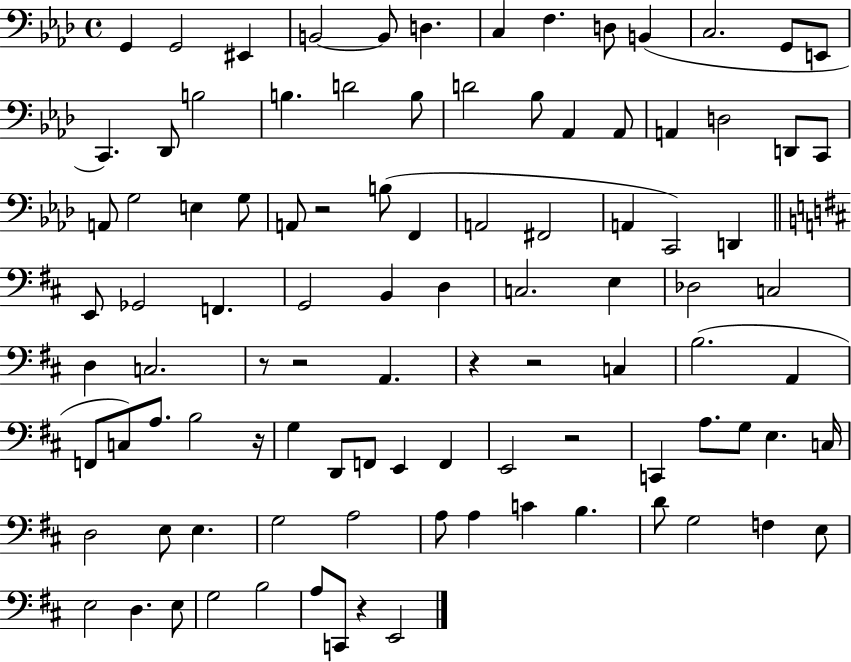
G2/q G2/h E#2/q B2/h B2/e D3/q. C3/q F3/q. D3/e B2/q C3/h. G2/e E2/e C2/q. Db2/e B3/h B3/q. D4/h B3/e D4/h Bb3/e Ab2/q Ab2/e A2/q D3/h D2/e C2/e A2/e G3/h E3/q G3/e A2/e R/h B3/e F2/q A2/h F#2/h A2/q C2/h D2/q E2/e Gb2/h F2/q. G2/h B2/q D3/q C3/h. E3/q Db3/h C3/h D3/q C3/h. R/e R/h A2/q. R/q R/h C3/q B3/h. A2/q F2/e C3/e A3/e. B3/h R/s G3/q D2/e F2/e E2/q F2/q E2/h R/h C2/q A3/e. G3/e E3/q. C3/s D3/h E3/e E3/q. G3/h A3/h A3/e A3/q C4/q B3/q. D4/e G3/h F3/q E3/e E3/h D3/q. E3/e G3/h B3/h A3/e C2/e R/q E2/h